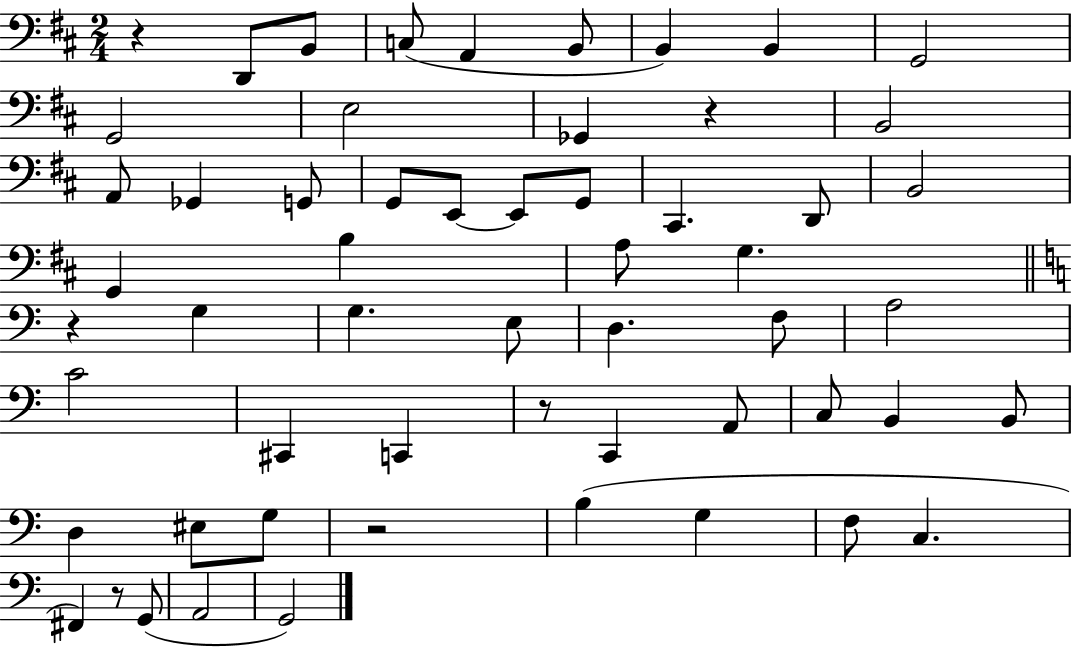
X:1
T:
M:2/4
L:1/8
K:D clef=bass
z2 D,, B,, | (=C, A,,2 B,, | B,,2) B,,2 | G,,4 |
G,,4 | E,4 | _G,,2 z2 | B,,4 |
A,, _G,,2 =G,, | G,, E,,- E,, G,, | C,,3 D,, | B,,4 |
G,,2 B,2 | A, G,3 ||
K:C clef=bass
z2 G,2 | G,3 E, | D,3 F, | A,4 |
C4 | ^C,,2 =C,,2 | z C,,2 A,, | C, B,,2 B,, |
D,2 ^E, G, | z4 | (B,2 G,2 | F, C,3 |
^F,,2) z (G,, | A,,4 | G,,4) |]